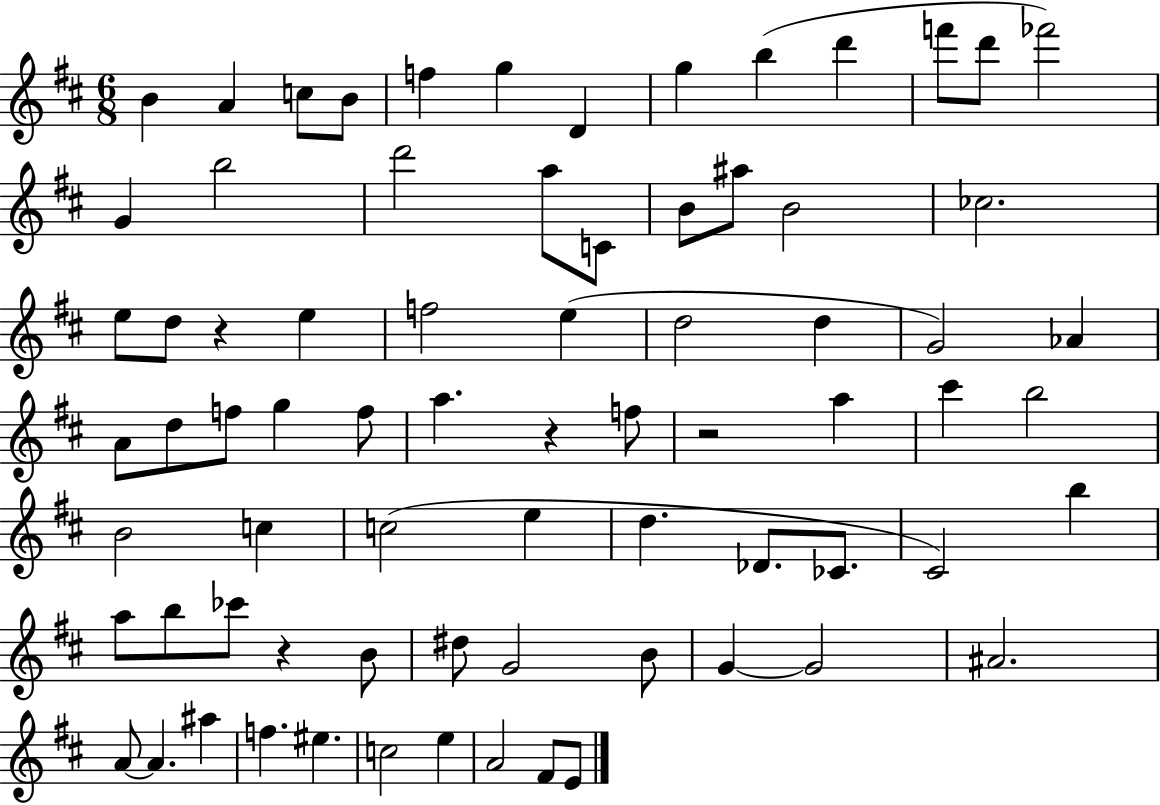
{
  \clef treble
  \numericTimeSignature
  \time 6/8
  \key d \major
  b'4 a'4 c''8 b'8 | f''4 g''4 d'4 | g''4 b''4( d'''4 | f'''8 d'''8 fes'''2) | \break g'4 b''2 | d'''2 a''8 c'8 | b'8 ais''8 b'2 | ces''2. | \break e''8 d''8 r4 e''4 | f''2 e''4( | d''2 d''4 | g'2) aes'4 | \break a'8 d''8 f''8 g''4 f''8 | a''4. r4 f''8 | r2 a''4 | cis'''4 b''2 | \break b'2 c''4 | c''2( e''4 | d''4. des'8. ces'8. | cis'2) b''4 | \break a''8 b''8 ces'''8 r4 b'8 | dis''8 g'2 b'8 | g'4~ g'2 | ais'2. | \break a'8~ a'4. ais''4 | f''4. eis''4. | c''2 e''4 | a'2 fis'8 e'8 | \break \bar "|."
}